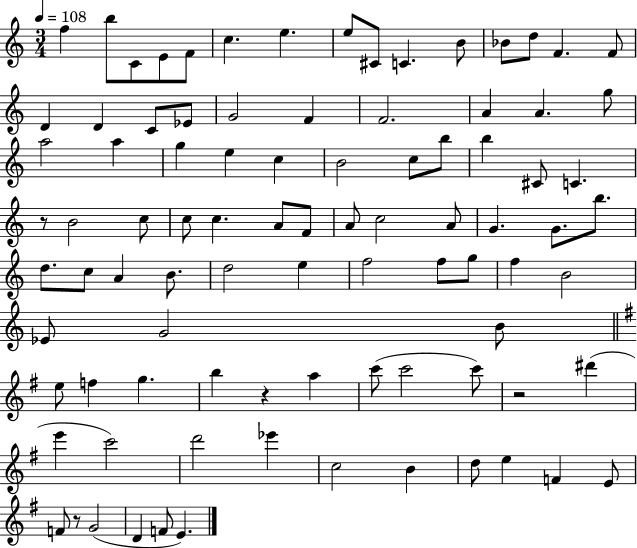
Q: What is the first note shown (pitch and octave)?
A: F5